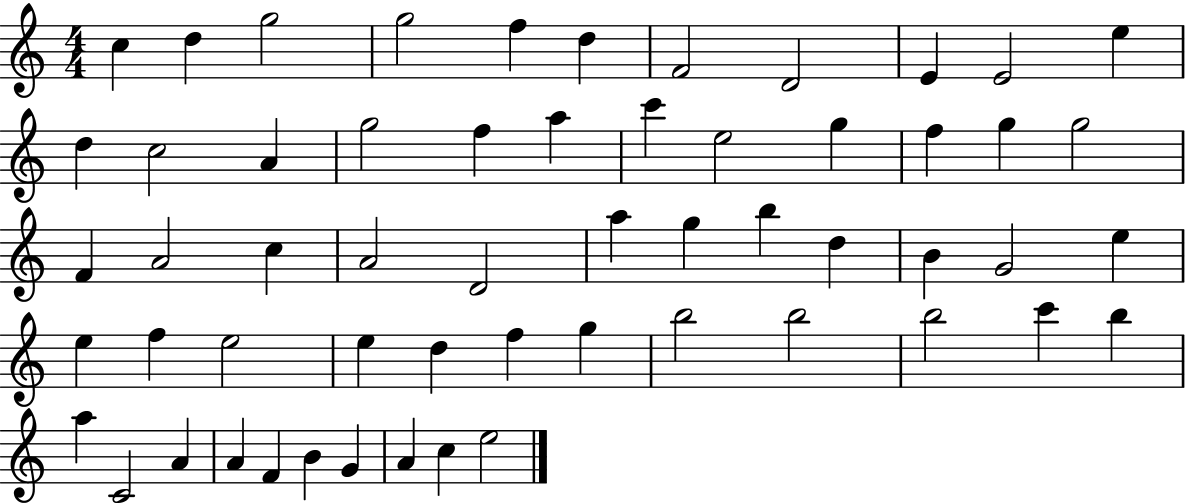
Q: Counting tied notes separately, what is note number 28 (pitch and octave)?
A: D4